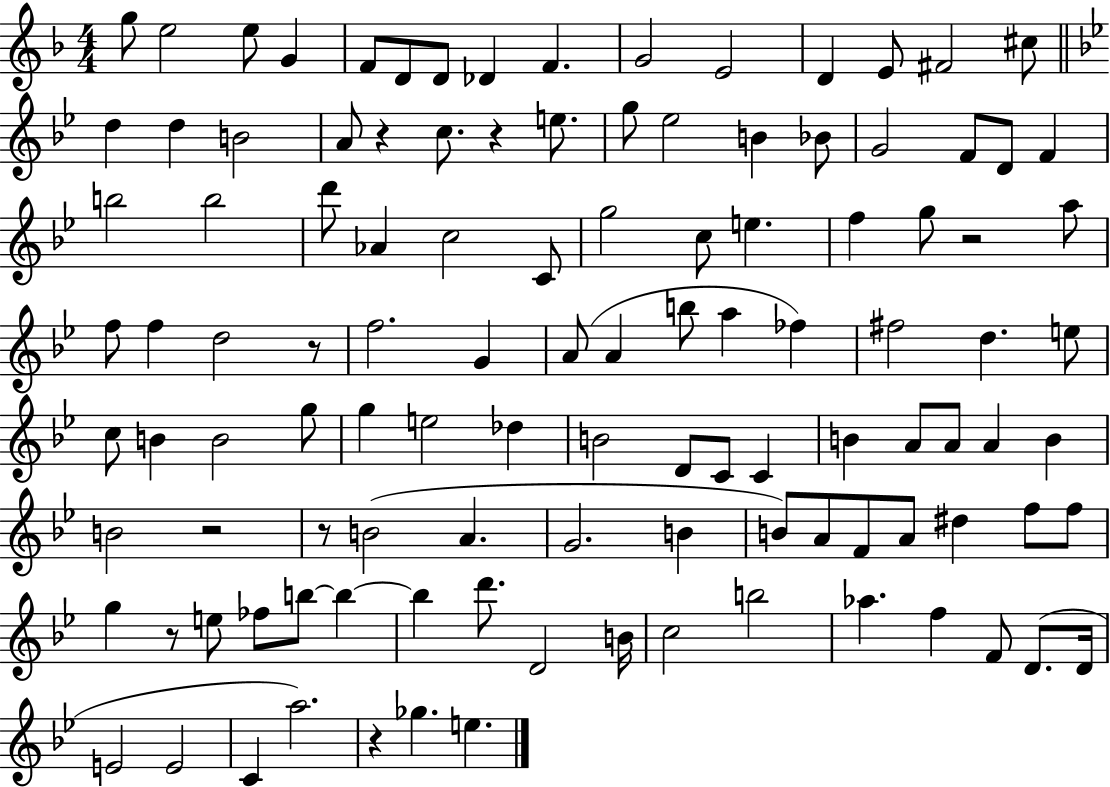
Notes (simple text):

G5/e E5/h E5/e G4/q F4/e D4/e D4/e Db4/q F4/q. G4/h E4/h D4/q E4/e F#4/h C#5/e D5/q D5/q B4/h A4/e R/q C5/e. R/q E5/e. G5/e Eb5/h B4/q Bb4/e G4/h F4/e D4/e F4/q B5/h B5/h D6/e Ab4/q C5/h C4/e G5/h C5/e E5/q. F5/q G5/e R/h A5/e F5/e F5/q D5/h R/e F5/h. G4/q A4/e A4/q B5/e A5/q Fb5/q F#5/h D5/q. E5/e C5/e B4/q B4/h G5/e G5/q E5/h Db5/q B4/h D4/e C4/e C4/q B4/q A4/e A4/e A4/q B4/q B4/h R/h R/e B4/h A4/q. G4/h. B4/q B4/e A4/e F4/e A4/e D#5/q F5/e F5/e G5/q R/e E5/e Fb5/e B5/e B5/q B5/q D6/e. D4/h B4/s C5/h B5/h Ab5/q. F5/q F4/e D4/e. D4/s E4/h E4/h C4/q A5/h. R/q Gb5/q. E5/q.